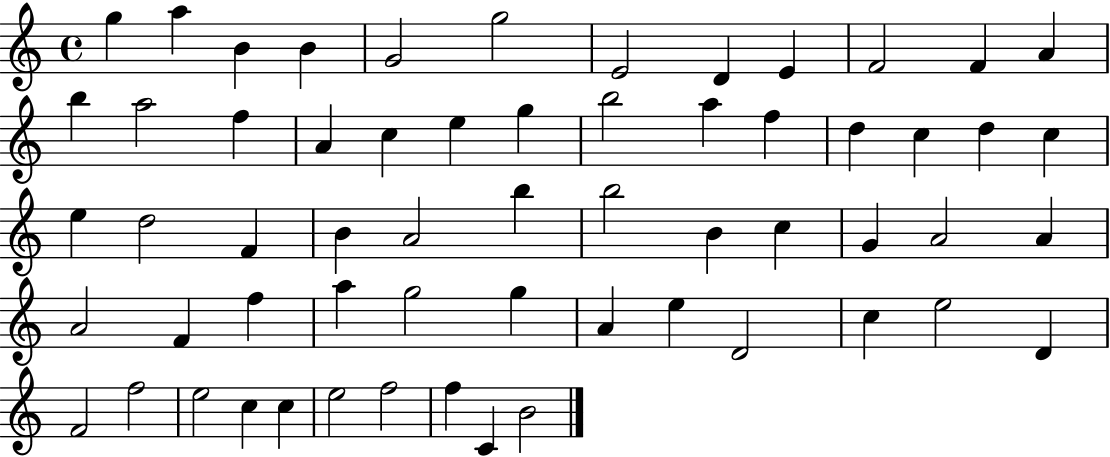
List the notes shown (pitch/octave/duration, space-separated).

G5/q A5/q B4/q B4/q G4/h G5/h E4/h D4/q E4/q F4/h F4/q A4/q B5/q A5/h F5/q A4/q C5/q E5/q G5/q B5/h A5/q F5/q D5/q C5/q D5/q C5/q E5/q D5/h F4/q B4/q A4/h B5/q B5/h B4/q C5/q G4/q A4/h A4/q A4/h F4/q F5/q A5/q G5/h G5/q A4/q E5/q D4/h C5/q E5/h D4/q F4/h F5/h E5/h C5/q C5/q E5/h F5/h F5/q C4/q B4/h